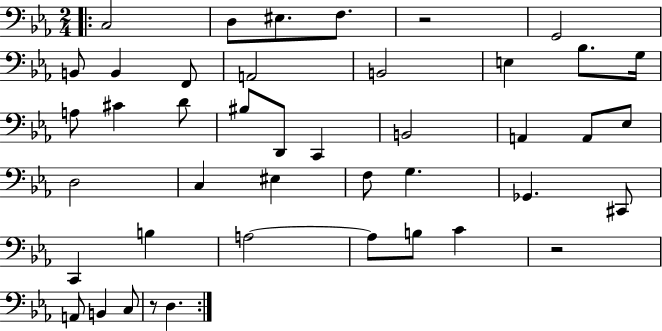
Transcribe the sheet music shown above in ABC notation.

X:1
T:
M:2/4
L:1/8
K:Eb clef=bass
|: C,4 | D, ^E,3/2 F,3/2 | z4 | G,,4 |
=B,, =B,,2 F,, | =A,,4 | =B,,4 | =E,2 B,3/2 G,/2 |
=A, ^C2 D | ^B, D,, C,,2 | =B,,4 | =A,,2 =A,, E, |
D,4 | C,2 ^E,2 | F, G,3 | _G,,3 ^C,, |
C,,2 =B,2 | =A,4- | =A, =B, C2 | z4 |
=A,, =B,,2 C, | z D,3 :|